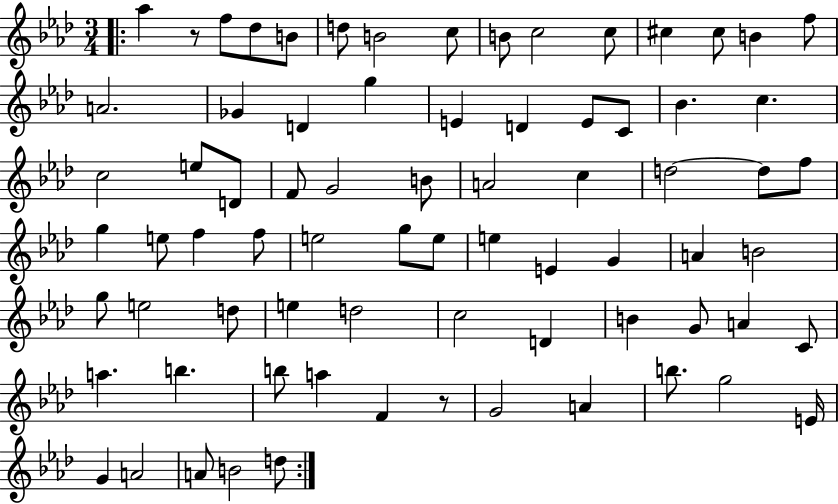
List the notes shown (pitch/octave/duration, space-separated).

Ab5/q R/e F5/e Db5/e B4/e D5/e B4/h C5/e B4/e C5/h C5/e C#5/q C#5/e B4/q F5/e A4/h. Gb4/q D4/q G5/q E4/q D4/q E4/e C4/e Bb4/q. C5/q. C5/h E5/e D4/e F4/e G4/h B4/e A4/h C5/q D5/h D5/e F5/e G5/q E5/e F5/q F5/e E5/h G5/e E5/e E5/q E4/q G4/q A4/q B4/h G5/e E5/h D5/e E5/q D5/h C5/h D4/q B4/q G4/e A4/q C4/e A5/q. B5/q. B5/e A5/q F4/q R/e G4/h A4/q B5/e. G5/h E4/s G4/q A4/h A4/e B4/h D5/e